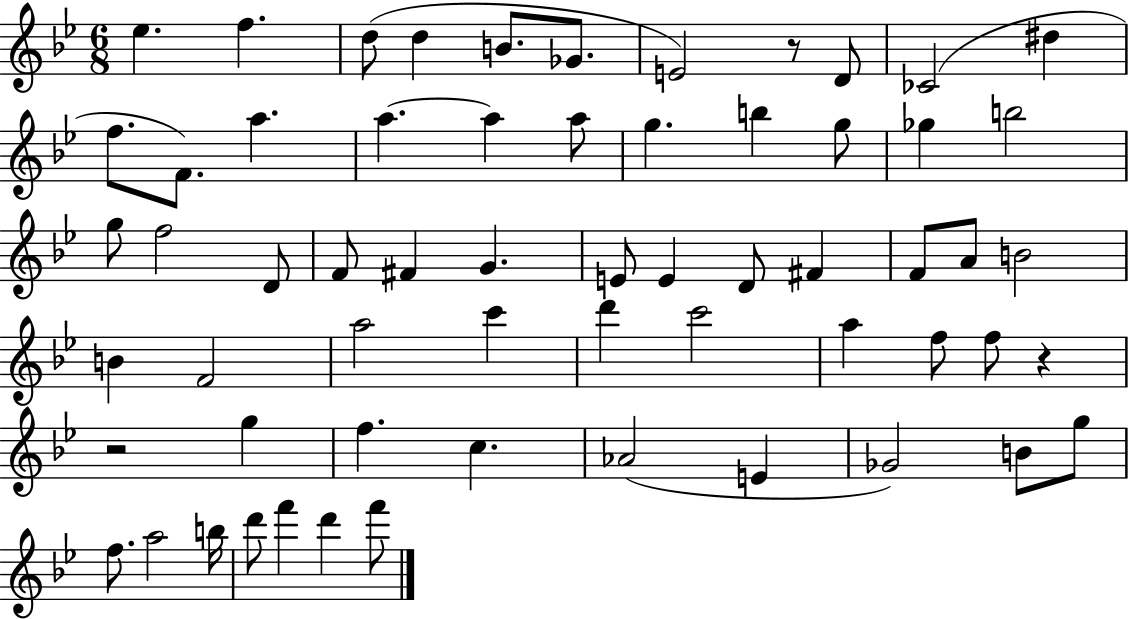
X:1
T:
M:6/8
L:1/8
K:Bb
e3 f3 | (d d2 =B3/2 _G3/2 | =E4) z D | (_C4 ^d2 |
f3/2 F3/2) a3 | a3- a2 a | g3 =b2 g | _g2 =b4 |
g f4 D | F ^F2 G3 | =E =E2 D ^F2 | F A =B4 |
=B2 F4 | a4 c'2 | d'2 c'4 | a2 f f z2 |
z4 g2 | f3 c3 | (_A4 =E2 | _G4) =B =g |
f3/2 a4 =b/2 | d' f'2 d'2 f' |]